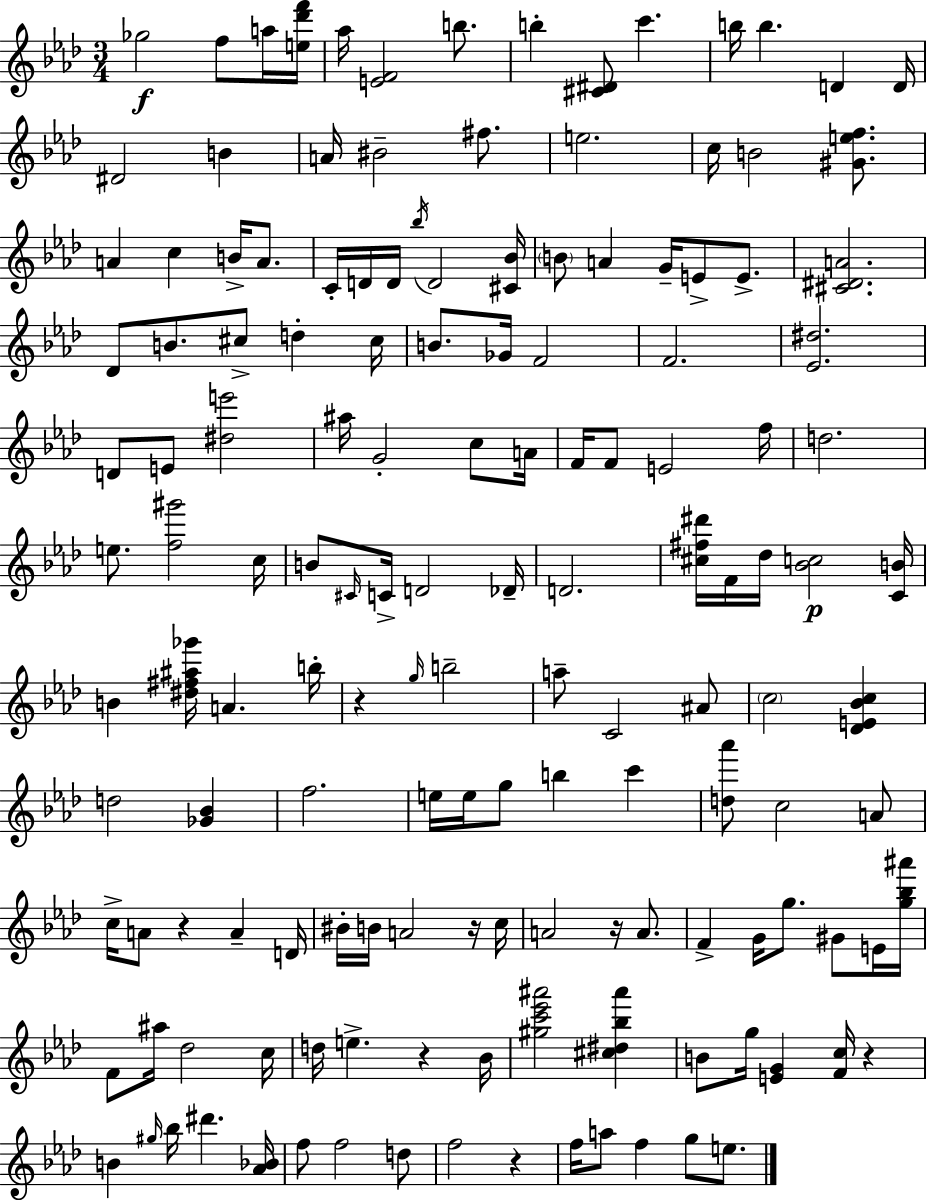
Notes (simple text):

Gb5/h F5/e A5/s [E5,Db6,F6]/s Ab5/s [E4,F4]/h B5/e. B5/q [C#4,D#4]/e C6/q. B5/s B5/q. D4/q D4/s D#4/h B4/q A4/s B#4/h F#5/e. E5/h. C5/s B4/h [G#4,E5,F5]/e. A4/q C5/q B4/s A4/e. C4/s D4/s D4/s {Bb5/s} D4/h [C#4,Bb4]/s B4/e A4/q G4/s E4/e E4/e. [C#4,D#4,A4]/h. Db4/e B4/e. C#5/e D5/q C#5/s B4/e. Gb4/s F4/h F4/h. [Eb4,D#5]/h. D4/e E4/e [D#5,E6]/h A#5/s G4/h C5/e A4/s F4/s F4/e E4/h F5/s D5/h. E5/e. [F5,G#6]/h C5/s B4/e {C#4/s} C4/s D4/h Db4/s D4/h. [C#5,F#5,D#6]/s F4/s Db5/s [Bb4,C5]/h [C4,B4]/s B4/q [D#5,F#5,A#5,Gb6]/s A4/q. B5/s R/q {G5/s} B5/h A5/e C4/h A#4/e C5/h [Db4,E4,Bb4,C5]/q D5/h [Gb4,Bb4]/q F5/h. E5/s E5/s G5/e B5/q C6/q [D5,Ab6]/e C5/h A4/e C5/s A4/e R/q A4/q D4/s B#4/s B4/s A4/h R/s C5/s A4/h R/s A4/e. F4/q G4/s G5/e. G#4/e E4/s [G5,Bb5,A#6]/s F4/e A#5/s Db5/h C5/s D5/s E5/q. R/q Bb4/s [G#5,C6,Eb6,A#6]/h [C#5,D#5,Bb5,A#6]/q B4/e G5/s [E4,G4]/q [F4,C5]/s R/q B4/q {G#5/s} Bb5/s D#6/q. [Ab4,Bb4]/s F5/e F5/h D5/e F5/h R/q F5/s A5/e F5/q G5/e E5/e.